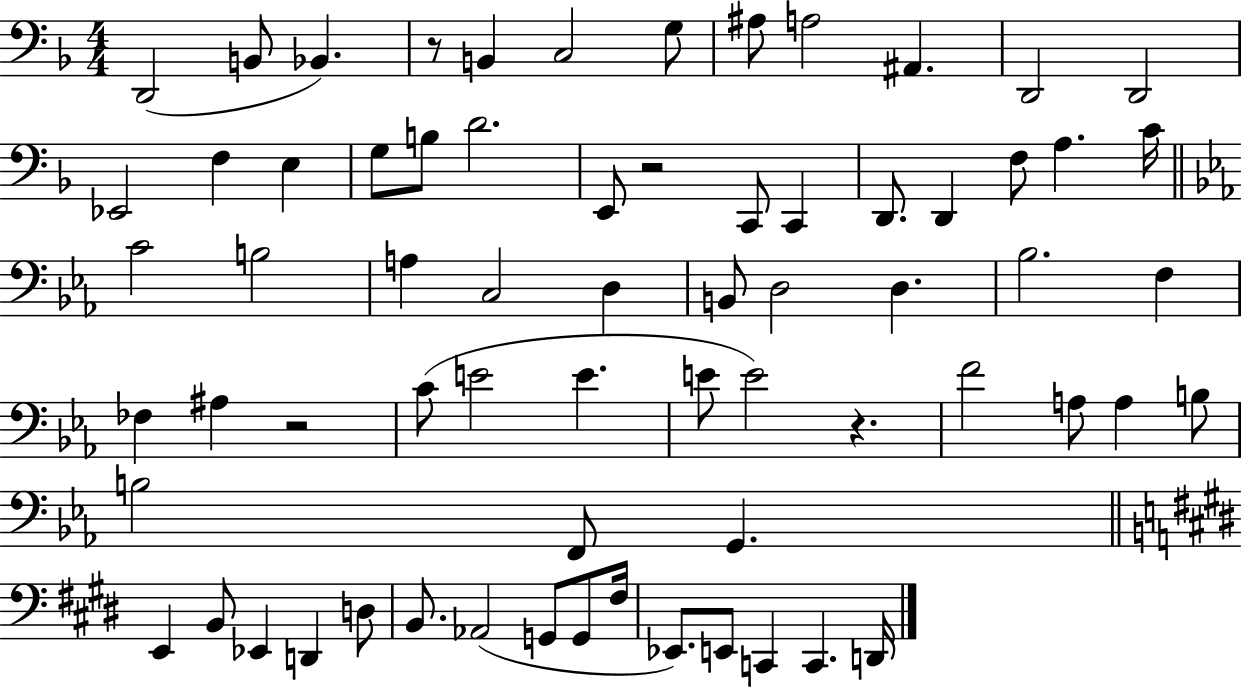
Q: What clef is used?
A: bass